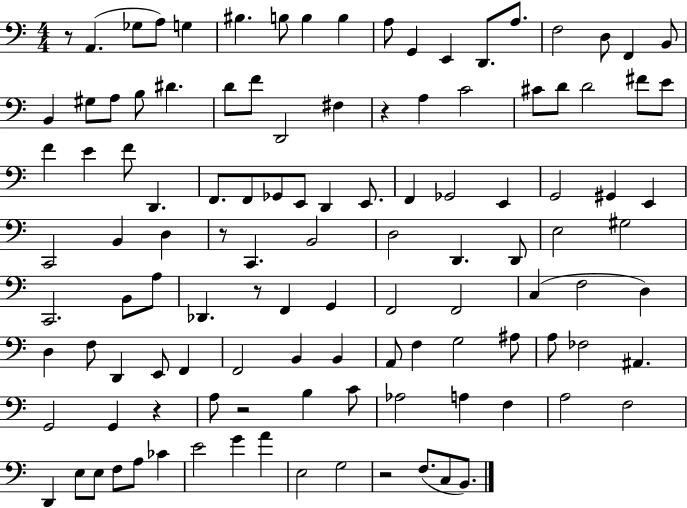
X:1
T:
M:4/4
L:1/8
K:C clef=bass
z (A,,3 _G, A,) =G,2 | ^B,3 =B, =B,2 =B,2 | A, G,,2 E,,2 D,,3/2 A,3/2 | F,4 D, F,,2 B,, |
B,,2 ^G, A, B, ^D3 | D F D,,4 ^F,2 | z2 A,2 C4 | ^C D D4 ^F E |
F2 E2 F D,,3 | F,,3/2 F,, _G,, E,, D,,2 E,,3/2 | F,,2 _G,,4 E,,2 | G,,4 ^G,,2 E,,2 |
C,,4 B,,2 D,2 | z C,,3 B,,4 | D,4 D,,3 D,, | E,4 ^G,4 |
C,,6 B,, A, | _D,,3 z F,,2 G,,2 | F,,4 F,,4 | (C,2 F,4 D,2) |
D,2 F, D,,2 E,, F,,2 | F,,4 B,,2 B,,2 | A,, F,2 G,4 ^A, | A, _F,4 ^A,,3 |
G,,4 G,,2 z2 | A, z4 B,2 C | _A,4 =A,2 F,2 | A,4 F,4 |
D,,2 E, E, F, A, _C2 | E4 G2 A2 | E,4 G,4 | z4 (F,3/2 C, B,,3/2) |]